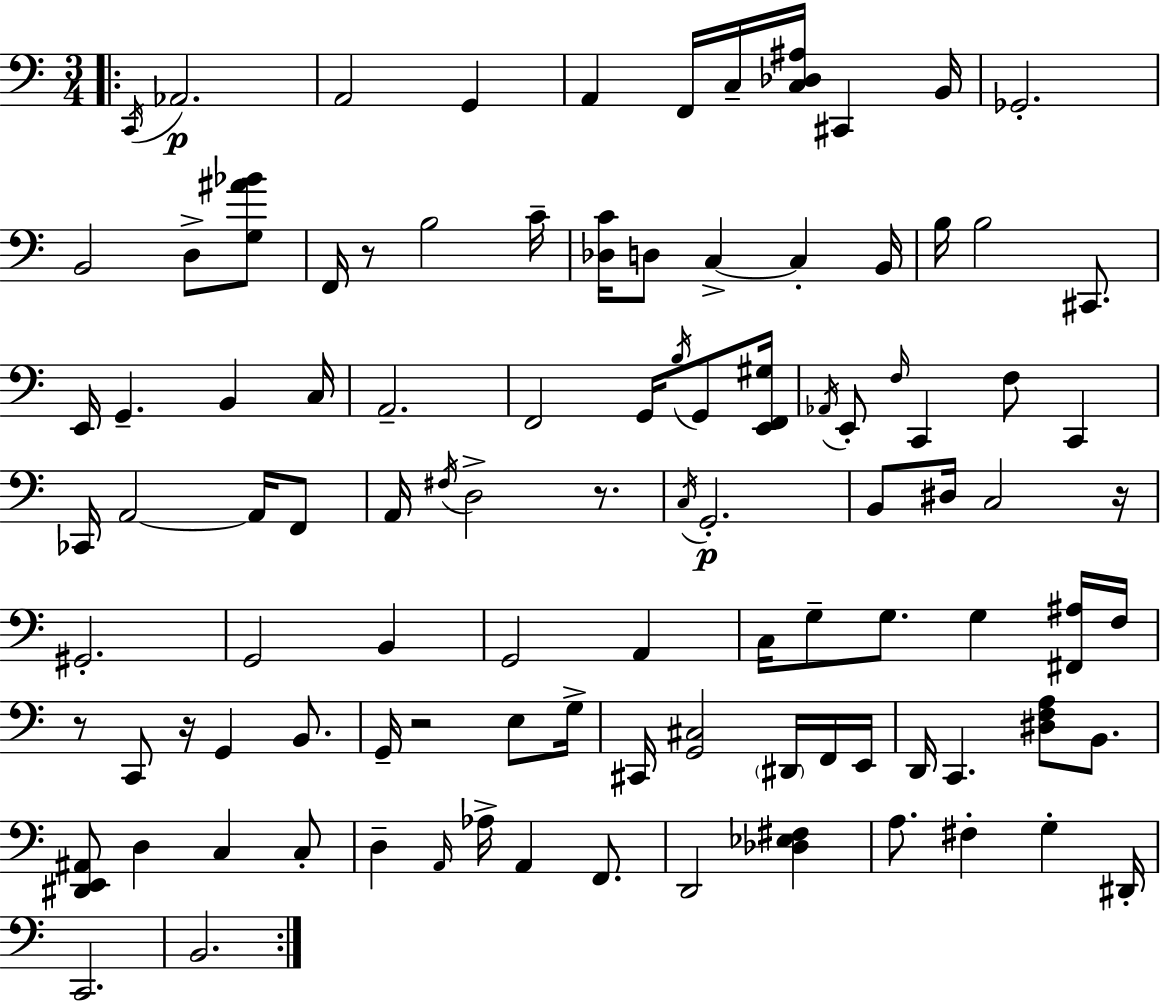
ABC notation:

X:1
T:
M:3/4
L:1/8
K:Am clef=bass
|: {/C,,/2} !p!_A,,6 | A,,4 G,,2 | A,,2 F,,/2 !tenuto!C,/2 [C,_D,^A,]/2 ^C,,2 B,,/2 | ._G,,6 |
B,,4 !accent!D, [G,^A_B] | F,,/2 z B,4 !tenuto!C/2 | [_D,C]/2 =D, !accent!C,2- .C,2 B,,/2 | B,/2 B,4 ^C,,3/2 |
E,,/2 !tenuto!G,,3 B,,2 C,/2 | !tenuto!A,,6 | F,,4 G,,/2 {/B,/2} G,, [E,,F,,^G,]/2 | {/_A,,/2} .E,, {F,/2} C,,2 F, C,,2 |
_C,,/2 A,,4- A,,/2 F,, | A,,/2 {/^F,/2} !accent!D,4 z3/2 | {/C,/2} !p!.G,,6 | B,, ^D,/2 C,4 z/2 |
.^G,,6 | G,,4 B,,2 | G,,4 A,,2 | C,/2 !tenuto!G, G,3/2 G,2 [^F,,^A,]/2 =F,/2 |
z C,, z/2 G,,2 B,,3/2 | !tenuto!G,,/2 z4 E, !accent!G,/2 | ^C,,/2 [G,,^C,]4 ^D,,/2 F,,/2 E,,/2 | D,,/2 C,,3 [^D,F,A,] B,,3/2 |
[^D,,E,,^A,,] =D,2 C,2 .C, | !tenuto!D,2 {A,,/2} !accent!_A,/2 =A,,2 F,,3/2 | D,,4 [_D,_E,^F,]2 | A,3/2 .^F,2 .G,2 .^D,,/2 |
C,,6 | B,,6 :|